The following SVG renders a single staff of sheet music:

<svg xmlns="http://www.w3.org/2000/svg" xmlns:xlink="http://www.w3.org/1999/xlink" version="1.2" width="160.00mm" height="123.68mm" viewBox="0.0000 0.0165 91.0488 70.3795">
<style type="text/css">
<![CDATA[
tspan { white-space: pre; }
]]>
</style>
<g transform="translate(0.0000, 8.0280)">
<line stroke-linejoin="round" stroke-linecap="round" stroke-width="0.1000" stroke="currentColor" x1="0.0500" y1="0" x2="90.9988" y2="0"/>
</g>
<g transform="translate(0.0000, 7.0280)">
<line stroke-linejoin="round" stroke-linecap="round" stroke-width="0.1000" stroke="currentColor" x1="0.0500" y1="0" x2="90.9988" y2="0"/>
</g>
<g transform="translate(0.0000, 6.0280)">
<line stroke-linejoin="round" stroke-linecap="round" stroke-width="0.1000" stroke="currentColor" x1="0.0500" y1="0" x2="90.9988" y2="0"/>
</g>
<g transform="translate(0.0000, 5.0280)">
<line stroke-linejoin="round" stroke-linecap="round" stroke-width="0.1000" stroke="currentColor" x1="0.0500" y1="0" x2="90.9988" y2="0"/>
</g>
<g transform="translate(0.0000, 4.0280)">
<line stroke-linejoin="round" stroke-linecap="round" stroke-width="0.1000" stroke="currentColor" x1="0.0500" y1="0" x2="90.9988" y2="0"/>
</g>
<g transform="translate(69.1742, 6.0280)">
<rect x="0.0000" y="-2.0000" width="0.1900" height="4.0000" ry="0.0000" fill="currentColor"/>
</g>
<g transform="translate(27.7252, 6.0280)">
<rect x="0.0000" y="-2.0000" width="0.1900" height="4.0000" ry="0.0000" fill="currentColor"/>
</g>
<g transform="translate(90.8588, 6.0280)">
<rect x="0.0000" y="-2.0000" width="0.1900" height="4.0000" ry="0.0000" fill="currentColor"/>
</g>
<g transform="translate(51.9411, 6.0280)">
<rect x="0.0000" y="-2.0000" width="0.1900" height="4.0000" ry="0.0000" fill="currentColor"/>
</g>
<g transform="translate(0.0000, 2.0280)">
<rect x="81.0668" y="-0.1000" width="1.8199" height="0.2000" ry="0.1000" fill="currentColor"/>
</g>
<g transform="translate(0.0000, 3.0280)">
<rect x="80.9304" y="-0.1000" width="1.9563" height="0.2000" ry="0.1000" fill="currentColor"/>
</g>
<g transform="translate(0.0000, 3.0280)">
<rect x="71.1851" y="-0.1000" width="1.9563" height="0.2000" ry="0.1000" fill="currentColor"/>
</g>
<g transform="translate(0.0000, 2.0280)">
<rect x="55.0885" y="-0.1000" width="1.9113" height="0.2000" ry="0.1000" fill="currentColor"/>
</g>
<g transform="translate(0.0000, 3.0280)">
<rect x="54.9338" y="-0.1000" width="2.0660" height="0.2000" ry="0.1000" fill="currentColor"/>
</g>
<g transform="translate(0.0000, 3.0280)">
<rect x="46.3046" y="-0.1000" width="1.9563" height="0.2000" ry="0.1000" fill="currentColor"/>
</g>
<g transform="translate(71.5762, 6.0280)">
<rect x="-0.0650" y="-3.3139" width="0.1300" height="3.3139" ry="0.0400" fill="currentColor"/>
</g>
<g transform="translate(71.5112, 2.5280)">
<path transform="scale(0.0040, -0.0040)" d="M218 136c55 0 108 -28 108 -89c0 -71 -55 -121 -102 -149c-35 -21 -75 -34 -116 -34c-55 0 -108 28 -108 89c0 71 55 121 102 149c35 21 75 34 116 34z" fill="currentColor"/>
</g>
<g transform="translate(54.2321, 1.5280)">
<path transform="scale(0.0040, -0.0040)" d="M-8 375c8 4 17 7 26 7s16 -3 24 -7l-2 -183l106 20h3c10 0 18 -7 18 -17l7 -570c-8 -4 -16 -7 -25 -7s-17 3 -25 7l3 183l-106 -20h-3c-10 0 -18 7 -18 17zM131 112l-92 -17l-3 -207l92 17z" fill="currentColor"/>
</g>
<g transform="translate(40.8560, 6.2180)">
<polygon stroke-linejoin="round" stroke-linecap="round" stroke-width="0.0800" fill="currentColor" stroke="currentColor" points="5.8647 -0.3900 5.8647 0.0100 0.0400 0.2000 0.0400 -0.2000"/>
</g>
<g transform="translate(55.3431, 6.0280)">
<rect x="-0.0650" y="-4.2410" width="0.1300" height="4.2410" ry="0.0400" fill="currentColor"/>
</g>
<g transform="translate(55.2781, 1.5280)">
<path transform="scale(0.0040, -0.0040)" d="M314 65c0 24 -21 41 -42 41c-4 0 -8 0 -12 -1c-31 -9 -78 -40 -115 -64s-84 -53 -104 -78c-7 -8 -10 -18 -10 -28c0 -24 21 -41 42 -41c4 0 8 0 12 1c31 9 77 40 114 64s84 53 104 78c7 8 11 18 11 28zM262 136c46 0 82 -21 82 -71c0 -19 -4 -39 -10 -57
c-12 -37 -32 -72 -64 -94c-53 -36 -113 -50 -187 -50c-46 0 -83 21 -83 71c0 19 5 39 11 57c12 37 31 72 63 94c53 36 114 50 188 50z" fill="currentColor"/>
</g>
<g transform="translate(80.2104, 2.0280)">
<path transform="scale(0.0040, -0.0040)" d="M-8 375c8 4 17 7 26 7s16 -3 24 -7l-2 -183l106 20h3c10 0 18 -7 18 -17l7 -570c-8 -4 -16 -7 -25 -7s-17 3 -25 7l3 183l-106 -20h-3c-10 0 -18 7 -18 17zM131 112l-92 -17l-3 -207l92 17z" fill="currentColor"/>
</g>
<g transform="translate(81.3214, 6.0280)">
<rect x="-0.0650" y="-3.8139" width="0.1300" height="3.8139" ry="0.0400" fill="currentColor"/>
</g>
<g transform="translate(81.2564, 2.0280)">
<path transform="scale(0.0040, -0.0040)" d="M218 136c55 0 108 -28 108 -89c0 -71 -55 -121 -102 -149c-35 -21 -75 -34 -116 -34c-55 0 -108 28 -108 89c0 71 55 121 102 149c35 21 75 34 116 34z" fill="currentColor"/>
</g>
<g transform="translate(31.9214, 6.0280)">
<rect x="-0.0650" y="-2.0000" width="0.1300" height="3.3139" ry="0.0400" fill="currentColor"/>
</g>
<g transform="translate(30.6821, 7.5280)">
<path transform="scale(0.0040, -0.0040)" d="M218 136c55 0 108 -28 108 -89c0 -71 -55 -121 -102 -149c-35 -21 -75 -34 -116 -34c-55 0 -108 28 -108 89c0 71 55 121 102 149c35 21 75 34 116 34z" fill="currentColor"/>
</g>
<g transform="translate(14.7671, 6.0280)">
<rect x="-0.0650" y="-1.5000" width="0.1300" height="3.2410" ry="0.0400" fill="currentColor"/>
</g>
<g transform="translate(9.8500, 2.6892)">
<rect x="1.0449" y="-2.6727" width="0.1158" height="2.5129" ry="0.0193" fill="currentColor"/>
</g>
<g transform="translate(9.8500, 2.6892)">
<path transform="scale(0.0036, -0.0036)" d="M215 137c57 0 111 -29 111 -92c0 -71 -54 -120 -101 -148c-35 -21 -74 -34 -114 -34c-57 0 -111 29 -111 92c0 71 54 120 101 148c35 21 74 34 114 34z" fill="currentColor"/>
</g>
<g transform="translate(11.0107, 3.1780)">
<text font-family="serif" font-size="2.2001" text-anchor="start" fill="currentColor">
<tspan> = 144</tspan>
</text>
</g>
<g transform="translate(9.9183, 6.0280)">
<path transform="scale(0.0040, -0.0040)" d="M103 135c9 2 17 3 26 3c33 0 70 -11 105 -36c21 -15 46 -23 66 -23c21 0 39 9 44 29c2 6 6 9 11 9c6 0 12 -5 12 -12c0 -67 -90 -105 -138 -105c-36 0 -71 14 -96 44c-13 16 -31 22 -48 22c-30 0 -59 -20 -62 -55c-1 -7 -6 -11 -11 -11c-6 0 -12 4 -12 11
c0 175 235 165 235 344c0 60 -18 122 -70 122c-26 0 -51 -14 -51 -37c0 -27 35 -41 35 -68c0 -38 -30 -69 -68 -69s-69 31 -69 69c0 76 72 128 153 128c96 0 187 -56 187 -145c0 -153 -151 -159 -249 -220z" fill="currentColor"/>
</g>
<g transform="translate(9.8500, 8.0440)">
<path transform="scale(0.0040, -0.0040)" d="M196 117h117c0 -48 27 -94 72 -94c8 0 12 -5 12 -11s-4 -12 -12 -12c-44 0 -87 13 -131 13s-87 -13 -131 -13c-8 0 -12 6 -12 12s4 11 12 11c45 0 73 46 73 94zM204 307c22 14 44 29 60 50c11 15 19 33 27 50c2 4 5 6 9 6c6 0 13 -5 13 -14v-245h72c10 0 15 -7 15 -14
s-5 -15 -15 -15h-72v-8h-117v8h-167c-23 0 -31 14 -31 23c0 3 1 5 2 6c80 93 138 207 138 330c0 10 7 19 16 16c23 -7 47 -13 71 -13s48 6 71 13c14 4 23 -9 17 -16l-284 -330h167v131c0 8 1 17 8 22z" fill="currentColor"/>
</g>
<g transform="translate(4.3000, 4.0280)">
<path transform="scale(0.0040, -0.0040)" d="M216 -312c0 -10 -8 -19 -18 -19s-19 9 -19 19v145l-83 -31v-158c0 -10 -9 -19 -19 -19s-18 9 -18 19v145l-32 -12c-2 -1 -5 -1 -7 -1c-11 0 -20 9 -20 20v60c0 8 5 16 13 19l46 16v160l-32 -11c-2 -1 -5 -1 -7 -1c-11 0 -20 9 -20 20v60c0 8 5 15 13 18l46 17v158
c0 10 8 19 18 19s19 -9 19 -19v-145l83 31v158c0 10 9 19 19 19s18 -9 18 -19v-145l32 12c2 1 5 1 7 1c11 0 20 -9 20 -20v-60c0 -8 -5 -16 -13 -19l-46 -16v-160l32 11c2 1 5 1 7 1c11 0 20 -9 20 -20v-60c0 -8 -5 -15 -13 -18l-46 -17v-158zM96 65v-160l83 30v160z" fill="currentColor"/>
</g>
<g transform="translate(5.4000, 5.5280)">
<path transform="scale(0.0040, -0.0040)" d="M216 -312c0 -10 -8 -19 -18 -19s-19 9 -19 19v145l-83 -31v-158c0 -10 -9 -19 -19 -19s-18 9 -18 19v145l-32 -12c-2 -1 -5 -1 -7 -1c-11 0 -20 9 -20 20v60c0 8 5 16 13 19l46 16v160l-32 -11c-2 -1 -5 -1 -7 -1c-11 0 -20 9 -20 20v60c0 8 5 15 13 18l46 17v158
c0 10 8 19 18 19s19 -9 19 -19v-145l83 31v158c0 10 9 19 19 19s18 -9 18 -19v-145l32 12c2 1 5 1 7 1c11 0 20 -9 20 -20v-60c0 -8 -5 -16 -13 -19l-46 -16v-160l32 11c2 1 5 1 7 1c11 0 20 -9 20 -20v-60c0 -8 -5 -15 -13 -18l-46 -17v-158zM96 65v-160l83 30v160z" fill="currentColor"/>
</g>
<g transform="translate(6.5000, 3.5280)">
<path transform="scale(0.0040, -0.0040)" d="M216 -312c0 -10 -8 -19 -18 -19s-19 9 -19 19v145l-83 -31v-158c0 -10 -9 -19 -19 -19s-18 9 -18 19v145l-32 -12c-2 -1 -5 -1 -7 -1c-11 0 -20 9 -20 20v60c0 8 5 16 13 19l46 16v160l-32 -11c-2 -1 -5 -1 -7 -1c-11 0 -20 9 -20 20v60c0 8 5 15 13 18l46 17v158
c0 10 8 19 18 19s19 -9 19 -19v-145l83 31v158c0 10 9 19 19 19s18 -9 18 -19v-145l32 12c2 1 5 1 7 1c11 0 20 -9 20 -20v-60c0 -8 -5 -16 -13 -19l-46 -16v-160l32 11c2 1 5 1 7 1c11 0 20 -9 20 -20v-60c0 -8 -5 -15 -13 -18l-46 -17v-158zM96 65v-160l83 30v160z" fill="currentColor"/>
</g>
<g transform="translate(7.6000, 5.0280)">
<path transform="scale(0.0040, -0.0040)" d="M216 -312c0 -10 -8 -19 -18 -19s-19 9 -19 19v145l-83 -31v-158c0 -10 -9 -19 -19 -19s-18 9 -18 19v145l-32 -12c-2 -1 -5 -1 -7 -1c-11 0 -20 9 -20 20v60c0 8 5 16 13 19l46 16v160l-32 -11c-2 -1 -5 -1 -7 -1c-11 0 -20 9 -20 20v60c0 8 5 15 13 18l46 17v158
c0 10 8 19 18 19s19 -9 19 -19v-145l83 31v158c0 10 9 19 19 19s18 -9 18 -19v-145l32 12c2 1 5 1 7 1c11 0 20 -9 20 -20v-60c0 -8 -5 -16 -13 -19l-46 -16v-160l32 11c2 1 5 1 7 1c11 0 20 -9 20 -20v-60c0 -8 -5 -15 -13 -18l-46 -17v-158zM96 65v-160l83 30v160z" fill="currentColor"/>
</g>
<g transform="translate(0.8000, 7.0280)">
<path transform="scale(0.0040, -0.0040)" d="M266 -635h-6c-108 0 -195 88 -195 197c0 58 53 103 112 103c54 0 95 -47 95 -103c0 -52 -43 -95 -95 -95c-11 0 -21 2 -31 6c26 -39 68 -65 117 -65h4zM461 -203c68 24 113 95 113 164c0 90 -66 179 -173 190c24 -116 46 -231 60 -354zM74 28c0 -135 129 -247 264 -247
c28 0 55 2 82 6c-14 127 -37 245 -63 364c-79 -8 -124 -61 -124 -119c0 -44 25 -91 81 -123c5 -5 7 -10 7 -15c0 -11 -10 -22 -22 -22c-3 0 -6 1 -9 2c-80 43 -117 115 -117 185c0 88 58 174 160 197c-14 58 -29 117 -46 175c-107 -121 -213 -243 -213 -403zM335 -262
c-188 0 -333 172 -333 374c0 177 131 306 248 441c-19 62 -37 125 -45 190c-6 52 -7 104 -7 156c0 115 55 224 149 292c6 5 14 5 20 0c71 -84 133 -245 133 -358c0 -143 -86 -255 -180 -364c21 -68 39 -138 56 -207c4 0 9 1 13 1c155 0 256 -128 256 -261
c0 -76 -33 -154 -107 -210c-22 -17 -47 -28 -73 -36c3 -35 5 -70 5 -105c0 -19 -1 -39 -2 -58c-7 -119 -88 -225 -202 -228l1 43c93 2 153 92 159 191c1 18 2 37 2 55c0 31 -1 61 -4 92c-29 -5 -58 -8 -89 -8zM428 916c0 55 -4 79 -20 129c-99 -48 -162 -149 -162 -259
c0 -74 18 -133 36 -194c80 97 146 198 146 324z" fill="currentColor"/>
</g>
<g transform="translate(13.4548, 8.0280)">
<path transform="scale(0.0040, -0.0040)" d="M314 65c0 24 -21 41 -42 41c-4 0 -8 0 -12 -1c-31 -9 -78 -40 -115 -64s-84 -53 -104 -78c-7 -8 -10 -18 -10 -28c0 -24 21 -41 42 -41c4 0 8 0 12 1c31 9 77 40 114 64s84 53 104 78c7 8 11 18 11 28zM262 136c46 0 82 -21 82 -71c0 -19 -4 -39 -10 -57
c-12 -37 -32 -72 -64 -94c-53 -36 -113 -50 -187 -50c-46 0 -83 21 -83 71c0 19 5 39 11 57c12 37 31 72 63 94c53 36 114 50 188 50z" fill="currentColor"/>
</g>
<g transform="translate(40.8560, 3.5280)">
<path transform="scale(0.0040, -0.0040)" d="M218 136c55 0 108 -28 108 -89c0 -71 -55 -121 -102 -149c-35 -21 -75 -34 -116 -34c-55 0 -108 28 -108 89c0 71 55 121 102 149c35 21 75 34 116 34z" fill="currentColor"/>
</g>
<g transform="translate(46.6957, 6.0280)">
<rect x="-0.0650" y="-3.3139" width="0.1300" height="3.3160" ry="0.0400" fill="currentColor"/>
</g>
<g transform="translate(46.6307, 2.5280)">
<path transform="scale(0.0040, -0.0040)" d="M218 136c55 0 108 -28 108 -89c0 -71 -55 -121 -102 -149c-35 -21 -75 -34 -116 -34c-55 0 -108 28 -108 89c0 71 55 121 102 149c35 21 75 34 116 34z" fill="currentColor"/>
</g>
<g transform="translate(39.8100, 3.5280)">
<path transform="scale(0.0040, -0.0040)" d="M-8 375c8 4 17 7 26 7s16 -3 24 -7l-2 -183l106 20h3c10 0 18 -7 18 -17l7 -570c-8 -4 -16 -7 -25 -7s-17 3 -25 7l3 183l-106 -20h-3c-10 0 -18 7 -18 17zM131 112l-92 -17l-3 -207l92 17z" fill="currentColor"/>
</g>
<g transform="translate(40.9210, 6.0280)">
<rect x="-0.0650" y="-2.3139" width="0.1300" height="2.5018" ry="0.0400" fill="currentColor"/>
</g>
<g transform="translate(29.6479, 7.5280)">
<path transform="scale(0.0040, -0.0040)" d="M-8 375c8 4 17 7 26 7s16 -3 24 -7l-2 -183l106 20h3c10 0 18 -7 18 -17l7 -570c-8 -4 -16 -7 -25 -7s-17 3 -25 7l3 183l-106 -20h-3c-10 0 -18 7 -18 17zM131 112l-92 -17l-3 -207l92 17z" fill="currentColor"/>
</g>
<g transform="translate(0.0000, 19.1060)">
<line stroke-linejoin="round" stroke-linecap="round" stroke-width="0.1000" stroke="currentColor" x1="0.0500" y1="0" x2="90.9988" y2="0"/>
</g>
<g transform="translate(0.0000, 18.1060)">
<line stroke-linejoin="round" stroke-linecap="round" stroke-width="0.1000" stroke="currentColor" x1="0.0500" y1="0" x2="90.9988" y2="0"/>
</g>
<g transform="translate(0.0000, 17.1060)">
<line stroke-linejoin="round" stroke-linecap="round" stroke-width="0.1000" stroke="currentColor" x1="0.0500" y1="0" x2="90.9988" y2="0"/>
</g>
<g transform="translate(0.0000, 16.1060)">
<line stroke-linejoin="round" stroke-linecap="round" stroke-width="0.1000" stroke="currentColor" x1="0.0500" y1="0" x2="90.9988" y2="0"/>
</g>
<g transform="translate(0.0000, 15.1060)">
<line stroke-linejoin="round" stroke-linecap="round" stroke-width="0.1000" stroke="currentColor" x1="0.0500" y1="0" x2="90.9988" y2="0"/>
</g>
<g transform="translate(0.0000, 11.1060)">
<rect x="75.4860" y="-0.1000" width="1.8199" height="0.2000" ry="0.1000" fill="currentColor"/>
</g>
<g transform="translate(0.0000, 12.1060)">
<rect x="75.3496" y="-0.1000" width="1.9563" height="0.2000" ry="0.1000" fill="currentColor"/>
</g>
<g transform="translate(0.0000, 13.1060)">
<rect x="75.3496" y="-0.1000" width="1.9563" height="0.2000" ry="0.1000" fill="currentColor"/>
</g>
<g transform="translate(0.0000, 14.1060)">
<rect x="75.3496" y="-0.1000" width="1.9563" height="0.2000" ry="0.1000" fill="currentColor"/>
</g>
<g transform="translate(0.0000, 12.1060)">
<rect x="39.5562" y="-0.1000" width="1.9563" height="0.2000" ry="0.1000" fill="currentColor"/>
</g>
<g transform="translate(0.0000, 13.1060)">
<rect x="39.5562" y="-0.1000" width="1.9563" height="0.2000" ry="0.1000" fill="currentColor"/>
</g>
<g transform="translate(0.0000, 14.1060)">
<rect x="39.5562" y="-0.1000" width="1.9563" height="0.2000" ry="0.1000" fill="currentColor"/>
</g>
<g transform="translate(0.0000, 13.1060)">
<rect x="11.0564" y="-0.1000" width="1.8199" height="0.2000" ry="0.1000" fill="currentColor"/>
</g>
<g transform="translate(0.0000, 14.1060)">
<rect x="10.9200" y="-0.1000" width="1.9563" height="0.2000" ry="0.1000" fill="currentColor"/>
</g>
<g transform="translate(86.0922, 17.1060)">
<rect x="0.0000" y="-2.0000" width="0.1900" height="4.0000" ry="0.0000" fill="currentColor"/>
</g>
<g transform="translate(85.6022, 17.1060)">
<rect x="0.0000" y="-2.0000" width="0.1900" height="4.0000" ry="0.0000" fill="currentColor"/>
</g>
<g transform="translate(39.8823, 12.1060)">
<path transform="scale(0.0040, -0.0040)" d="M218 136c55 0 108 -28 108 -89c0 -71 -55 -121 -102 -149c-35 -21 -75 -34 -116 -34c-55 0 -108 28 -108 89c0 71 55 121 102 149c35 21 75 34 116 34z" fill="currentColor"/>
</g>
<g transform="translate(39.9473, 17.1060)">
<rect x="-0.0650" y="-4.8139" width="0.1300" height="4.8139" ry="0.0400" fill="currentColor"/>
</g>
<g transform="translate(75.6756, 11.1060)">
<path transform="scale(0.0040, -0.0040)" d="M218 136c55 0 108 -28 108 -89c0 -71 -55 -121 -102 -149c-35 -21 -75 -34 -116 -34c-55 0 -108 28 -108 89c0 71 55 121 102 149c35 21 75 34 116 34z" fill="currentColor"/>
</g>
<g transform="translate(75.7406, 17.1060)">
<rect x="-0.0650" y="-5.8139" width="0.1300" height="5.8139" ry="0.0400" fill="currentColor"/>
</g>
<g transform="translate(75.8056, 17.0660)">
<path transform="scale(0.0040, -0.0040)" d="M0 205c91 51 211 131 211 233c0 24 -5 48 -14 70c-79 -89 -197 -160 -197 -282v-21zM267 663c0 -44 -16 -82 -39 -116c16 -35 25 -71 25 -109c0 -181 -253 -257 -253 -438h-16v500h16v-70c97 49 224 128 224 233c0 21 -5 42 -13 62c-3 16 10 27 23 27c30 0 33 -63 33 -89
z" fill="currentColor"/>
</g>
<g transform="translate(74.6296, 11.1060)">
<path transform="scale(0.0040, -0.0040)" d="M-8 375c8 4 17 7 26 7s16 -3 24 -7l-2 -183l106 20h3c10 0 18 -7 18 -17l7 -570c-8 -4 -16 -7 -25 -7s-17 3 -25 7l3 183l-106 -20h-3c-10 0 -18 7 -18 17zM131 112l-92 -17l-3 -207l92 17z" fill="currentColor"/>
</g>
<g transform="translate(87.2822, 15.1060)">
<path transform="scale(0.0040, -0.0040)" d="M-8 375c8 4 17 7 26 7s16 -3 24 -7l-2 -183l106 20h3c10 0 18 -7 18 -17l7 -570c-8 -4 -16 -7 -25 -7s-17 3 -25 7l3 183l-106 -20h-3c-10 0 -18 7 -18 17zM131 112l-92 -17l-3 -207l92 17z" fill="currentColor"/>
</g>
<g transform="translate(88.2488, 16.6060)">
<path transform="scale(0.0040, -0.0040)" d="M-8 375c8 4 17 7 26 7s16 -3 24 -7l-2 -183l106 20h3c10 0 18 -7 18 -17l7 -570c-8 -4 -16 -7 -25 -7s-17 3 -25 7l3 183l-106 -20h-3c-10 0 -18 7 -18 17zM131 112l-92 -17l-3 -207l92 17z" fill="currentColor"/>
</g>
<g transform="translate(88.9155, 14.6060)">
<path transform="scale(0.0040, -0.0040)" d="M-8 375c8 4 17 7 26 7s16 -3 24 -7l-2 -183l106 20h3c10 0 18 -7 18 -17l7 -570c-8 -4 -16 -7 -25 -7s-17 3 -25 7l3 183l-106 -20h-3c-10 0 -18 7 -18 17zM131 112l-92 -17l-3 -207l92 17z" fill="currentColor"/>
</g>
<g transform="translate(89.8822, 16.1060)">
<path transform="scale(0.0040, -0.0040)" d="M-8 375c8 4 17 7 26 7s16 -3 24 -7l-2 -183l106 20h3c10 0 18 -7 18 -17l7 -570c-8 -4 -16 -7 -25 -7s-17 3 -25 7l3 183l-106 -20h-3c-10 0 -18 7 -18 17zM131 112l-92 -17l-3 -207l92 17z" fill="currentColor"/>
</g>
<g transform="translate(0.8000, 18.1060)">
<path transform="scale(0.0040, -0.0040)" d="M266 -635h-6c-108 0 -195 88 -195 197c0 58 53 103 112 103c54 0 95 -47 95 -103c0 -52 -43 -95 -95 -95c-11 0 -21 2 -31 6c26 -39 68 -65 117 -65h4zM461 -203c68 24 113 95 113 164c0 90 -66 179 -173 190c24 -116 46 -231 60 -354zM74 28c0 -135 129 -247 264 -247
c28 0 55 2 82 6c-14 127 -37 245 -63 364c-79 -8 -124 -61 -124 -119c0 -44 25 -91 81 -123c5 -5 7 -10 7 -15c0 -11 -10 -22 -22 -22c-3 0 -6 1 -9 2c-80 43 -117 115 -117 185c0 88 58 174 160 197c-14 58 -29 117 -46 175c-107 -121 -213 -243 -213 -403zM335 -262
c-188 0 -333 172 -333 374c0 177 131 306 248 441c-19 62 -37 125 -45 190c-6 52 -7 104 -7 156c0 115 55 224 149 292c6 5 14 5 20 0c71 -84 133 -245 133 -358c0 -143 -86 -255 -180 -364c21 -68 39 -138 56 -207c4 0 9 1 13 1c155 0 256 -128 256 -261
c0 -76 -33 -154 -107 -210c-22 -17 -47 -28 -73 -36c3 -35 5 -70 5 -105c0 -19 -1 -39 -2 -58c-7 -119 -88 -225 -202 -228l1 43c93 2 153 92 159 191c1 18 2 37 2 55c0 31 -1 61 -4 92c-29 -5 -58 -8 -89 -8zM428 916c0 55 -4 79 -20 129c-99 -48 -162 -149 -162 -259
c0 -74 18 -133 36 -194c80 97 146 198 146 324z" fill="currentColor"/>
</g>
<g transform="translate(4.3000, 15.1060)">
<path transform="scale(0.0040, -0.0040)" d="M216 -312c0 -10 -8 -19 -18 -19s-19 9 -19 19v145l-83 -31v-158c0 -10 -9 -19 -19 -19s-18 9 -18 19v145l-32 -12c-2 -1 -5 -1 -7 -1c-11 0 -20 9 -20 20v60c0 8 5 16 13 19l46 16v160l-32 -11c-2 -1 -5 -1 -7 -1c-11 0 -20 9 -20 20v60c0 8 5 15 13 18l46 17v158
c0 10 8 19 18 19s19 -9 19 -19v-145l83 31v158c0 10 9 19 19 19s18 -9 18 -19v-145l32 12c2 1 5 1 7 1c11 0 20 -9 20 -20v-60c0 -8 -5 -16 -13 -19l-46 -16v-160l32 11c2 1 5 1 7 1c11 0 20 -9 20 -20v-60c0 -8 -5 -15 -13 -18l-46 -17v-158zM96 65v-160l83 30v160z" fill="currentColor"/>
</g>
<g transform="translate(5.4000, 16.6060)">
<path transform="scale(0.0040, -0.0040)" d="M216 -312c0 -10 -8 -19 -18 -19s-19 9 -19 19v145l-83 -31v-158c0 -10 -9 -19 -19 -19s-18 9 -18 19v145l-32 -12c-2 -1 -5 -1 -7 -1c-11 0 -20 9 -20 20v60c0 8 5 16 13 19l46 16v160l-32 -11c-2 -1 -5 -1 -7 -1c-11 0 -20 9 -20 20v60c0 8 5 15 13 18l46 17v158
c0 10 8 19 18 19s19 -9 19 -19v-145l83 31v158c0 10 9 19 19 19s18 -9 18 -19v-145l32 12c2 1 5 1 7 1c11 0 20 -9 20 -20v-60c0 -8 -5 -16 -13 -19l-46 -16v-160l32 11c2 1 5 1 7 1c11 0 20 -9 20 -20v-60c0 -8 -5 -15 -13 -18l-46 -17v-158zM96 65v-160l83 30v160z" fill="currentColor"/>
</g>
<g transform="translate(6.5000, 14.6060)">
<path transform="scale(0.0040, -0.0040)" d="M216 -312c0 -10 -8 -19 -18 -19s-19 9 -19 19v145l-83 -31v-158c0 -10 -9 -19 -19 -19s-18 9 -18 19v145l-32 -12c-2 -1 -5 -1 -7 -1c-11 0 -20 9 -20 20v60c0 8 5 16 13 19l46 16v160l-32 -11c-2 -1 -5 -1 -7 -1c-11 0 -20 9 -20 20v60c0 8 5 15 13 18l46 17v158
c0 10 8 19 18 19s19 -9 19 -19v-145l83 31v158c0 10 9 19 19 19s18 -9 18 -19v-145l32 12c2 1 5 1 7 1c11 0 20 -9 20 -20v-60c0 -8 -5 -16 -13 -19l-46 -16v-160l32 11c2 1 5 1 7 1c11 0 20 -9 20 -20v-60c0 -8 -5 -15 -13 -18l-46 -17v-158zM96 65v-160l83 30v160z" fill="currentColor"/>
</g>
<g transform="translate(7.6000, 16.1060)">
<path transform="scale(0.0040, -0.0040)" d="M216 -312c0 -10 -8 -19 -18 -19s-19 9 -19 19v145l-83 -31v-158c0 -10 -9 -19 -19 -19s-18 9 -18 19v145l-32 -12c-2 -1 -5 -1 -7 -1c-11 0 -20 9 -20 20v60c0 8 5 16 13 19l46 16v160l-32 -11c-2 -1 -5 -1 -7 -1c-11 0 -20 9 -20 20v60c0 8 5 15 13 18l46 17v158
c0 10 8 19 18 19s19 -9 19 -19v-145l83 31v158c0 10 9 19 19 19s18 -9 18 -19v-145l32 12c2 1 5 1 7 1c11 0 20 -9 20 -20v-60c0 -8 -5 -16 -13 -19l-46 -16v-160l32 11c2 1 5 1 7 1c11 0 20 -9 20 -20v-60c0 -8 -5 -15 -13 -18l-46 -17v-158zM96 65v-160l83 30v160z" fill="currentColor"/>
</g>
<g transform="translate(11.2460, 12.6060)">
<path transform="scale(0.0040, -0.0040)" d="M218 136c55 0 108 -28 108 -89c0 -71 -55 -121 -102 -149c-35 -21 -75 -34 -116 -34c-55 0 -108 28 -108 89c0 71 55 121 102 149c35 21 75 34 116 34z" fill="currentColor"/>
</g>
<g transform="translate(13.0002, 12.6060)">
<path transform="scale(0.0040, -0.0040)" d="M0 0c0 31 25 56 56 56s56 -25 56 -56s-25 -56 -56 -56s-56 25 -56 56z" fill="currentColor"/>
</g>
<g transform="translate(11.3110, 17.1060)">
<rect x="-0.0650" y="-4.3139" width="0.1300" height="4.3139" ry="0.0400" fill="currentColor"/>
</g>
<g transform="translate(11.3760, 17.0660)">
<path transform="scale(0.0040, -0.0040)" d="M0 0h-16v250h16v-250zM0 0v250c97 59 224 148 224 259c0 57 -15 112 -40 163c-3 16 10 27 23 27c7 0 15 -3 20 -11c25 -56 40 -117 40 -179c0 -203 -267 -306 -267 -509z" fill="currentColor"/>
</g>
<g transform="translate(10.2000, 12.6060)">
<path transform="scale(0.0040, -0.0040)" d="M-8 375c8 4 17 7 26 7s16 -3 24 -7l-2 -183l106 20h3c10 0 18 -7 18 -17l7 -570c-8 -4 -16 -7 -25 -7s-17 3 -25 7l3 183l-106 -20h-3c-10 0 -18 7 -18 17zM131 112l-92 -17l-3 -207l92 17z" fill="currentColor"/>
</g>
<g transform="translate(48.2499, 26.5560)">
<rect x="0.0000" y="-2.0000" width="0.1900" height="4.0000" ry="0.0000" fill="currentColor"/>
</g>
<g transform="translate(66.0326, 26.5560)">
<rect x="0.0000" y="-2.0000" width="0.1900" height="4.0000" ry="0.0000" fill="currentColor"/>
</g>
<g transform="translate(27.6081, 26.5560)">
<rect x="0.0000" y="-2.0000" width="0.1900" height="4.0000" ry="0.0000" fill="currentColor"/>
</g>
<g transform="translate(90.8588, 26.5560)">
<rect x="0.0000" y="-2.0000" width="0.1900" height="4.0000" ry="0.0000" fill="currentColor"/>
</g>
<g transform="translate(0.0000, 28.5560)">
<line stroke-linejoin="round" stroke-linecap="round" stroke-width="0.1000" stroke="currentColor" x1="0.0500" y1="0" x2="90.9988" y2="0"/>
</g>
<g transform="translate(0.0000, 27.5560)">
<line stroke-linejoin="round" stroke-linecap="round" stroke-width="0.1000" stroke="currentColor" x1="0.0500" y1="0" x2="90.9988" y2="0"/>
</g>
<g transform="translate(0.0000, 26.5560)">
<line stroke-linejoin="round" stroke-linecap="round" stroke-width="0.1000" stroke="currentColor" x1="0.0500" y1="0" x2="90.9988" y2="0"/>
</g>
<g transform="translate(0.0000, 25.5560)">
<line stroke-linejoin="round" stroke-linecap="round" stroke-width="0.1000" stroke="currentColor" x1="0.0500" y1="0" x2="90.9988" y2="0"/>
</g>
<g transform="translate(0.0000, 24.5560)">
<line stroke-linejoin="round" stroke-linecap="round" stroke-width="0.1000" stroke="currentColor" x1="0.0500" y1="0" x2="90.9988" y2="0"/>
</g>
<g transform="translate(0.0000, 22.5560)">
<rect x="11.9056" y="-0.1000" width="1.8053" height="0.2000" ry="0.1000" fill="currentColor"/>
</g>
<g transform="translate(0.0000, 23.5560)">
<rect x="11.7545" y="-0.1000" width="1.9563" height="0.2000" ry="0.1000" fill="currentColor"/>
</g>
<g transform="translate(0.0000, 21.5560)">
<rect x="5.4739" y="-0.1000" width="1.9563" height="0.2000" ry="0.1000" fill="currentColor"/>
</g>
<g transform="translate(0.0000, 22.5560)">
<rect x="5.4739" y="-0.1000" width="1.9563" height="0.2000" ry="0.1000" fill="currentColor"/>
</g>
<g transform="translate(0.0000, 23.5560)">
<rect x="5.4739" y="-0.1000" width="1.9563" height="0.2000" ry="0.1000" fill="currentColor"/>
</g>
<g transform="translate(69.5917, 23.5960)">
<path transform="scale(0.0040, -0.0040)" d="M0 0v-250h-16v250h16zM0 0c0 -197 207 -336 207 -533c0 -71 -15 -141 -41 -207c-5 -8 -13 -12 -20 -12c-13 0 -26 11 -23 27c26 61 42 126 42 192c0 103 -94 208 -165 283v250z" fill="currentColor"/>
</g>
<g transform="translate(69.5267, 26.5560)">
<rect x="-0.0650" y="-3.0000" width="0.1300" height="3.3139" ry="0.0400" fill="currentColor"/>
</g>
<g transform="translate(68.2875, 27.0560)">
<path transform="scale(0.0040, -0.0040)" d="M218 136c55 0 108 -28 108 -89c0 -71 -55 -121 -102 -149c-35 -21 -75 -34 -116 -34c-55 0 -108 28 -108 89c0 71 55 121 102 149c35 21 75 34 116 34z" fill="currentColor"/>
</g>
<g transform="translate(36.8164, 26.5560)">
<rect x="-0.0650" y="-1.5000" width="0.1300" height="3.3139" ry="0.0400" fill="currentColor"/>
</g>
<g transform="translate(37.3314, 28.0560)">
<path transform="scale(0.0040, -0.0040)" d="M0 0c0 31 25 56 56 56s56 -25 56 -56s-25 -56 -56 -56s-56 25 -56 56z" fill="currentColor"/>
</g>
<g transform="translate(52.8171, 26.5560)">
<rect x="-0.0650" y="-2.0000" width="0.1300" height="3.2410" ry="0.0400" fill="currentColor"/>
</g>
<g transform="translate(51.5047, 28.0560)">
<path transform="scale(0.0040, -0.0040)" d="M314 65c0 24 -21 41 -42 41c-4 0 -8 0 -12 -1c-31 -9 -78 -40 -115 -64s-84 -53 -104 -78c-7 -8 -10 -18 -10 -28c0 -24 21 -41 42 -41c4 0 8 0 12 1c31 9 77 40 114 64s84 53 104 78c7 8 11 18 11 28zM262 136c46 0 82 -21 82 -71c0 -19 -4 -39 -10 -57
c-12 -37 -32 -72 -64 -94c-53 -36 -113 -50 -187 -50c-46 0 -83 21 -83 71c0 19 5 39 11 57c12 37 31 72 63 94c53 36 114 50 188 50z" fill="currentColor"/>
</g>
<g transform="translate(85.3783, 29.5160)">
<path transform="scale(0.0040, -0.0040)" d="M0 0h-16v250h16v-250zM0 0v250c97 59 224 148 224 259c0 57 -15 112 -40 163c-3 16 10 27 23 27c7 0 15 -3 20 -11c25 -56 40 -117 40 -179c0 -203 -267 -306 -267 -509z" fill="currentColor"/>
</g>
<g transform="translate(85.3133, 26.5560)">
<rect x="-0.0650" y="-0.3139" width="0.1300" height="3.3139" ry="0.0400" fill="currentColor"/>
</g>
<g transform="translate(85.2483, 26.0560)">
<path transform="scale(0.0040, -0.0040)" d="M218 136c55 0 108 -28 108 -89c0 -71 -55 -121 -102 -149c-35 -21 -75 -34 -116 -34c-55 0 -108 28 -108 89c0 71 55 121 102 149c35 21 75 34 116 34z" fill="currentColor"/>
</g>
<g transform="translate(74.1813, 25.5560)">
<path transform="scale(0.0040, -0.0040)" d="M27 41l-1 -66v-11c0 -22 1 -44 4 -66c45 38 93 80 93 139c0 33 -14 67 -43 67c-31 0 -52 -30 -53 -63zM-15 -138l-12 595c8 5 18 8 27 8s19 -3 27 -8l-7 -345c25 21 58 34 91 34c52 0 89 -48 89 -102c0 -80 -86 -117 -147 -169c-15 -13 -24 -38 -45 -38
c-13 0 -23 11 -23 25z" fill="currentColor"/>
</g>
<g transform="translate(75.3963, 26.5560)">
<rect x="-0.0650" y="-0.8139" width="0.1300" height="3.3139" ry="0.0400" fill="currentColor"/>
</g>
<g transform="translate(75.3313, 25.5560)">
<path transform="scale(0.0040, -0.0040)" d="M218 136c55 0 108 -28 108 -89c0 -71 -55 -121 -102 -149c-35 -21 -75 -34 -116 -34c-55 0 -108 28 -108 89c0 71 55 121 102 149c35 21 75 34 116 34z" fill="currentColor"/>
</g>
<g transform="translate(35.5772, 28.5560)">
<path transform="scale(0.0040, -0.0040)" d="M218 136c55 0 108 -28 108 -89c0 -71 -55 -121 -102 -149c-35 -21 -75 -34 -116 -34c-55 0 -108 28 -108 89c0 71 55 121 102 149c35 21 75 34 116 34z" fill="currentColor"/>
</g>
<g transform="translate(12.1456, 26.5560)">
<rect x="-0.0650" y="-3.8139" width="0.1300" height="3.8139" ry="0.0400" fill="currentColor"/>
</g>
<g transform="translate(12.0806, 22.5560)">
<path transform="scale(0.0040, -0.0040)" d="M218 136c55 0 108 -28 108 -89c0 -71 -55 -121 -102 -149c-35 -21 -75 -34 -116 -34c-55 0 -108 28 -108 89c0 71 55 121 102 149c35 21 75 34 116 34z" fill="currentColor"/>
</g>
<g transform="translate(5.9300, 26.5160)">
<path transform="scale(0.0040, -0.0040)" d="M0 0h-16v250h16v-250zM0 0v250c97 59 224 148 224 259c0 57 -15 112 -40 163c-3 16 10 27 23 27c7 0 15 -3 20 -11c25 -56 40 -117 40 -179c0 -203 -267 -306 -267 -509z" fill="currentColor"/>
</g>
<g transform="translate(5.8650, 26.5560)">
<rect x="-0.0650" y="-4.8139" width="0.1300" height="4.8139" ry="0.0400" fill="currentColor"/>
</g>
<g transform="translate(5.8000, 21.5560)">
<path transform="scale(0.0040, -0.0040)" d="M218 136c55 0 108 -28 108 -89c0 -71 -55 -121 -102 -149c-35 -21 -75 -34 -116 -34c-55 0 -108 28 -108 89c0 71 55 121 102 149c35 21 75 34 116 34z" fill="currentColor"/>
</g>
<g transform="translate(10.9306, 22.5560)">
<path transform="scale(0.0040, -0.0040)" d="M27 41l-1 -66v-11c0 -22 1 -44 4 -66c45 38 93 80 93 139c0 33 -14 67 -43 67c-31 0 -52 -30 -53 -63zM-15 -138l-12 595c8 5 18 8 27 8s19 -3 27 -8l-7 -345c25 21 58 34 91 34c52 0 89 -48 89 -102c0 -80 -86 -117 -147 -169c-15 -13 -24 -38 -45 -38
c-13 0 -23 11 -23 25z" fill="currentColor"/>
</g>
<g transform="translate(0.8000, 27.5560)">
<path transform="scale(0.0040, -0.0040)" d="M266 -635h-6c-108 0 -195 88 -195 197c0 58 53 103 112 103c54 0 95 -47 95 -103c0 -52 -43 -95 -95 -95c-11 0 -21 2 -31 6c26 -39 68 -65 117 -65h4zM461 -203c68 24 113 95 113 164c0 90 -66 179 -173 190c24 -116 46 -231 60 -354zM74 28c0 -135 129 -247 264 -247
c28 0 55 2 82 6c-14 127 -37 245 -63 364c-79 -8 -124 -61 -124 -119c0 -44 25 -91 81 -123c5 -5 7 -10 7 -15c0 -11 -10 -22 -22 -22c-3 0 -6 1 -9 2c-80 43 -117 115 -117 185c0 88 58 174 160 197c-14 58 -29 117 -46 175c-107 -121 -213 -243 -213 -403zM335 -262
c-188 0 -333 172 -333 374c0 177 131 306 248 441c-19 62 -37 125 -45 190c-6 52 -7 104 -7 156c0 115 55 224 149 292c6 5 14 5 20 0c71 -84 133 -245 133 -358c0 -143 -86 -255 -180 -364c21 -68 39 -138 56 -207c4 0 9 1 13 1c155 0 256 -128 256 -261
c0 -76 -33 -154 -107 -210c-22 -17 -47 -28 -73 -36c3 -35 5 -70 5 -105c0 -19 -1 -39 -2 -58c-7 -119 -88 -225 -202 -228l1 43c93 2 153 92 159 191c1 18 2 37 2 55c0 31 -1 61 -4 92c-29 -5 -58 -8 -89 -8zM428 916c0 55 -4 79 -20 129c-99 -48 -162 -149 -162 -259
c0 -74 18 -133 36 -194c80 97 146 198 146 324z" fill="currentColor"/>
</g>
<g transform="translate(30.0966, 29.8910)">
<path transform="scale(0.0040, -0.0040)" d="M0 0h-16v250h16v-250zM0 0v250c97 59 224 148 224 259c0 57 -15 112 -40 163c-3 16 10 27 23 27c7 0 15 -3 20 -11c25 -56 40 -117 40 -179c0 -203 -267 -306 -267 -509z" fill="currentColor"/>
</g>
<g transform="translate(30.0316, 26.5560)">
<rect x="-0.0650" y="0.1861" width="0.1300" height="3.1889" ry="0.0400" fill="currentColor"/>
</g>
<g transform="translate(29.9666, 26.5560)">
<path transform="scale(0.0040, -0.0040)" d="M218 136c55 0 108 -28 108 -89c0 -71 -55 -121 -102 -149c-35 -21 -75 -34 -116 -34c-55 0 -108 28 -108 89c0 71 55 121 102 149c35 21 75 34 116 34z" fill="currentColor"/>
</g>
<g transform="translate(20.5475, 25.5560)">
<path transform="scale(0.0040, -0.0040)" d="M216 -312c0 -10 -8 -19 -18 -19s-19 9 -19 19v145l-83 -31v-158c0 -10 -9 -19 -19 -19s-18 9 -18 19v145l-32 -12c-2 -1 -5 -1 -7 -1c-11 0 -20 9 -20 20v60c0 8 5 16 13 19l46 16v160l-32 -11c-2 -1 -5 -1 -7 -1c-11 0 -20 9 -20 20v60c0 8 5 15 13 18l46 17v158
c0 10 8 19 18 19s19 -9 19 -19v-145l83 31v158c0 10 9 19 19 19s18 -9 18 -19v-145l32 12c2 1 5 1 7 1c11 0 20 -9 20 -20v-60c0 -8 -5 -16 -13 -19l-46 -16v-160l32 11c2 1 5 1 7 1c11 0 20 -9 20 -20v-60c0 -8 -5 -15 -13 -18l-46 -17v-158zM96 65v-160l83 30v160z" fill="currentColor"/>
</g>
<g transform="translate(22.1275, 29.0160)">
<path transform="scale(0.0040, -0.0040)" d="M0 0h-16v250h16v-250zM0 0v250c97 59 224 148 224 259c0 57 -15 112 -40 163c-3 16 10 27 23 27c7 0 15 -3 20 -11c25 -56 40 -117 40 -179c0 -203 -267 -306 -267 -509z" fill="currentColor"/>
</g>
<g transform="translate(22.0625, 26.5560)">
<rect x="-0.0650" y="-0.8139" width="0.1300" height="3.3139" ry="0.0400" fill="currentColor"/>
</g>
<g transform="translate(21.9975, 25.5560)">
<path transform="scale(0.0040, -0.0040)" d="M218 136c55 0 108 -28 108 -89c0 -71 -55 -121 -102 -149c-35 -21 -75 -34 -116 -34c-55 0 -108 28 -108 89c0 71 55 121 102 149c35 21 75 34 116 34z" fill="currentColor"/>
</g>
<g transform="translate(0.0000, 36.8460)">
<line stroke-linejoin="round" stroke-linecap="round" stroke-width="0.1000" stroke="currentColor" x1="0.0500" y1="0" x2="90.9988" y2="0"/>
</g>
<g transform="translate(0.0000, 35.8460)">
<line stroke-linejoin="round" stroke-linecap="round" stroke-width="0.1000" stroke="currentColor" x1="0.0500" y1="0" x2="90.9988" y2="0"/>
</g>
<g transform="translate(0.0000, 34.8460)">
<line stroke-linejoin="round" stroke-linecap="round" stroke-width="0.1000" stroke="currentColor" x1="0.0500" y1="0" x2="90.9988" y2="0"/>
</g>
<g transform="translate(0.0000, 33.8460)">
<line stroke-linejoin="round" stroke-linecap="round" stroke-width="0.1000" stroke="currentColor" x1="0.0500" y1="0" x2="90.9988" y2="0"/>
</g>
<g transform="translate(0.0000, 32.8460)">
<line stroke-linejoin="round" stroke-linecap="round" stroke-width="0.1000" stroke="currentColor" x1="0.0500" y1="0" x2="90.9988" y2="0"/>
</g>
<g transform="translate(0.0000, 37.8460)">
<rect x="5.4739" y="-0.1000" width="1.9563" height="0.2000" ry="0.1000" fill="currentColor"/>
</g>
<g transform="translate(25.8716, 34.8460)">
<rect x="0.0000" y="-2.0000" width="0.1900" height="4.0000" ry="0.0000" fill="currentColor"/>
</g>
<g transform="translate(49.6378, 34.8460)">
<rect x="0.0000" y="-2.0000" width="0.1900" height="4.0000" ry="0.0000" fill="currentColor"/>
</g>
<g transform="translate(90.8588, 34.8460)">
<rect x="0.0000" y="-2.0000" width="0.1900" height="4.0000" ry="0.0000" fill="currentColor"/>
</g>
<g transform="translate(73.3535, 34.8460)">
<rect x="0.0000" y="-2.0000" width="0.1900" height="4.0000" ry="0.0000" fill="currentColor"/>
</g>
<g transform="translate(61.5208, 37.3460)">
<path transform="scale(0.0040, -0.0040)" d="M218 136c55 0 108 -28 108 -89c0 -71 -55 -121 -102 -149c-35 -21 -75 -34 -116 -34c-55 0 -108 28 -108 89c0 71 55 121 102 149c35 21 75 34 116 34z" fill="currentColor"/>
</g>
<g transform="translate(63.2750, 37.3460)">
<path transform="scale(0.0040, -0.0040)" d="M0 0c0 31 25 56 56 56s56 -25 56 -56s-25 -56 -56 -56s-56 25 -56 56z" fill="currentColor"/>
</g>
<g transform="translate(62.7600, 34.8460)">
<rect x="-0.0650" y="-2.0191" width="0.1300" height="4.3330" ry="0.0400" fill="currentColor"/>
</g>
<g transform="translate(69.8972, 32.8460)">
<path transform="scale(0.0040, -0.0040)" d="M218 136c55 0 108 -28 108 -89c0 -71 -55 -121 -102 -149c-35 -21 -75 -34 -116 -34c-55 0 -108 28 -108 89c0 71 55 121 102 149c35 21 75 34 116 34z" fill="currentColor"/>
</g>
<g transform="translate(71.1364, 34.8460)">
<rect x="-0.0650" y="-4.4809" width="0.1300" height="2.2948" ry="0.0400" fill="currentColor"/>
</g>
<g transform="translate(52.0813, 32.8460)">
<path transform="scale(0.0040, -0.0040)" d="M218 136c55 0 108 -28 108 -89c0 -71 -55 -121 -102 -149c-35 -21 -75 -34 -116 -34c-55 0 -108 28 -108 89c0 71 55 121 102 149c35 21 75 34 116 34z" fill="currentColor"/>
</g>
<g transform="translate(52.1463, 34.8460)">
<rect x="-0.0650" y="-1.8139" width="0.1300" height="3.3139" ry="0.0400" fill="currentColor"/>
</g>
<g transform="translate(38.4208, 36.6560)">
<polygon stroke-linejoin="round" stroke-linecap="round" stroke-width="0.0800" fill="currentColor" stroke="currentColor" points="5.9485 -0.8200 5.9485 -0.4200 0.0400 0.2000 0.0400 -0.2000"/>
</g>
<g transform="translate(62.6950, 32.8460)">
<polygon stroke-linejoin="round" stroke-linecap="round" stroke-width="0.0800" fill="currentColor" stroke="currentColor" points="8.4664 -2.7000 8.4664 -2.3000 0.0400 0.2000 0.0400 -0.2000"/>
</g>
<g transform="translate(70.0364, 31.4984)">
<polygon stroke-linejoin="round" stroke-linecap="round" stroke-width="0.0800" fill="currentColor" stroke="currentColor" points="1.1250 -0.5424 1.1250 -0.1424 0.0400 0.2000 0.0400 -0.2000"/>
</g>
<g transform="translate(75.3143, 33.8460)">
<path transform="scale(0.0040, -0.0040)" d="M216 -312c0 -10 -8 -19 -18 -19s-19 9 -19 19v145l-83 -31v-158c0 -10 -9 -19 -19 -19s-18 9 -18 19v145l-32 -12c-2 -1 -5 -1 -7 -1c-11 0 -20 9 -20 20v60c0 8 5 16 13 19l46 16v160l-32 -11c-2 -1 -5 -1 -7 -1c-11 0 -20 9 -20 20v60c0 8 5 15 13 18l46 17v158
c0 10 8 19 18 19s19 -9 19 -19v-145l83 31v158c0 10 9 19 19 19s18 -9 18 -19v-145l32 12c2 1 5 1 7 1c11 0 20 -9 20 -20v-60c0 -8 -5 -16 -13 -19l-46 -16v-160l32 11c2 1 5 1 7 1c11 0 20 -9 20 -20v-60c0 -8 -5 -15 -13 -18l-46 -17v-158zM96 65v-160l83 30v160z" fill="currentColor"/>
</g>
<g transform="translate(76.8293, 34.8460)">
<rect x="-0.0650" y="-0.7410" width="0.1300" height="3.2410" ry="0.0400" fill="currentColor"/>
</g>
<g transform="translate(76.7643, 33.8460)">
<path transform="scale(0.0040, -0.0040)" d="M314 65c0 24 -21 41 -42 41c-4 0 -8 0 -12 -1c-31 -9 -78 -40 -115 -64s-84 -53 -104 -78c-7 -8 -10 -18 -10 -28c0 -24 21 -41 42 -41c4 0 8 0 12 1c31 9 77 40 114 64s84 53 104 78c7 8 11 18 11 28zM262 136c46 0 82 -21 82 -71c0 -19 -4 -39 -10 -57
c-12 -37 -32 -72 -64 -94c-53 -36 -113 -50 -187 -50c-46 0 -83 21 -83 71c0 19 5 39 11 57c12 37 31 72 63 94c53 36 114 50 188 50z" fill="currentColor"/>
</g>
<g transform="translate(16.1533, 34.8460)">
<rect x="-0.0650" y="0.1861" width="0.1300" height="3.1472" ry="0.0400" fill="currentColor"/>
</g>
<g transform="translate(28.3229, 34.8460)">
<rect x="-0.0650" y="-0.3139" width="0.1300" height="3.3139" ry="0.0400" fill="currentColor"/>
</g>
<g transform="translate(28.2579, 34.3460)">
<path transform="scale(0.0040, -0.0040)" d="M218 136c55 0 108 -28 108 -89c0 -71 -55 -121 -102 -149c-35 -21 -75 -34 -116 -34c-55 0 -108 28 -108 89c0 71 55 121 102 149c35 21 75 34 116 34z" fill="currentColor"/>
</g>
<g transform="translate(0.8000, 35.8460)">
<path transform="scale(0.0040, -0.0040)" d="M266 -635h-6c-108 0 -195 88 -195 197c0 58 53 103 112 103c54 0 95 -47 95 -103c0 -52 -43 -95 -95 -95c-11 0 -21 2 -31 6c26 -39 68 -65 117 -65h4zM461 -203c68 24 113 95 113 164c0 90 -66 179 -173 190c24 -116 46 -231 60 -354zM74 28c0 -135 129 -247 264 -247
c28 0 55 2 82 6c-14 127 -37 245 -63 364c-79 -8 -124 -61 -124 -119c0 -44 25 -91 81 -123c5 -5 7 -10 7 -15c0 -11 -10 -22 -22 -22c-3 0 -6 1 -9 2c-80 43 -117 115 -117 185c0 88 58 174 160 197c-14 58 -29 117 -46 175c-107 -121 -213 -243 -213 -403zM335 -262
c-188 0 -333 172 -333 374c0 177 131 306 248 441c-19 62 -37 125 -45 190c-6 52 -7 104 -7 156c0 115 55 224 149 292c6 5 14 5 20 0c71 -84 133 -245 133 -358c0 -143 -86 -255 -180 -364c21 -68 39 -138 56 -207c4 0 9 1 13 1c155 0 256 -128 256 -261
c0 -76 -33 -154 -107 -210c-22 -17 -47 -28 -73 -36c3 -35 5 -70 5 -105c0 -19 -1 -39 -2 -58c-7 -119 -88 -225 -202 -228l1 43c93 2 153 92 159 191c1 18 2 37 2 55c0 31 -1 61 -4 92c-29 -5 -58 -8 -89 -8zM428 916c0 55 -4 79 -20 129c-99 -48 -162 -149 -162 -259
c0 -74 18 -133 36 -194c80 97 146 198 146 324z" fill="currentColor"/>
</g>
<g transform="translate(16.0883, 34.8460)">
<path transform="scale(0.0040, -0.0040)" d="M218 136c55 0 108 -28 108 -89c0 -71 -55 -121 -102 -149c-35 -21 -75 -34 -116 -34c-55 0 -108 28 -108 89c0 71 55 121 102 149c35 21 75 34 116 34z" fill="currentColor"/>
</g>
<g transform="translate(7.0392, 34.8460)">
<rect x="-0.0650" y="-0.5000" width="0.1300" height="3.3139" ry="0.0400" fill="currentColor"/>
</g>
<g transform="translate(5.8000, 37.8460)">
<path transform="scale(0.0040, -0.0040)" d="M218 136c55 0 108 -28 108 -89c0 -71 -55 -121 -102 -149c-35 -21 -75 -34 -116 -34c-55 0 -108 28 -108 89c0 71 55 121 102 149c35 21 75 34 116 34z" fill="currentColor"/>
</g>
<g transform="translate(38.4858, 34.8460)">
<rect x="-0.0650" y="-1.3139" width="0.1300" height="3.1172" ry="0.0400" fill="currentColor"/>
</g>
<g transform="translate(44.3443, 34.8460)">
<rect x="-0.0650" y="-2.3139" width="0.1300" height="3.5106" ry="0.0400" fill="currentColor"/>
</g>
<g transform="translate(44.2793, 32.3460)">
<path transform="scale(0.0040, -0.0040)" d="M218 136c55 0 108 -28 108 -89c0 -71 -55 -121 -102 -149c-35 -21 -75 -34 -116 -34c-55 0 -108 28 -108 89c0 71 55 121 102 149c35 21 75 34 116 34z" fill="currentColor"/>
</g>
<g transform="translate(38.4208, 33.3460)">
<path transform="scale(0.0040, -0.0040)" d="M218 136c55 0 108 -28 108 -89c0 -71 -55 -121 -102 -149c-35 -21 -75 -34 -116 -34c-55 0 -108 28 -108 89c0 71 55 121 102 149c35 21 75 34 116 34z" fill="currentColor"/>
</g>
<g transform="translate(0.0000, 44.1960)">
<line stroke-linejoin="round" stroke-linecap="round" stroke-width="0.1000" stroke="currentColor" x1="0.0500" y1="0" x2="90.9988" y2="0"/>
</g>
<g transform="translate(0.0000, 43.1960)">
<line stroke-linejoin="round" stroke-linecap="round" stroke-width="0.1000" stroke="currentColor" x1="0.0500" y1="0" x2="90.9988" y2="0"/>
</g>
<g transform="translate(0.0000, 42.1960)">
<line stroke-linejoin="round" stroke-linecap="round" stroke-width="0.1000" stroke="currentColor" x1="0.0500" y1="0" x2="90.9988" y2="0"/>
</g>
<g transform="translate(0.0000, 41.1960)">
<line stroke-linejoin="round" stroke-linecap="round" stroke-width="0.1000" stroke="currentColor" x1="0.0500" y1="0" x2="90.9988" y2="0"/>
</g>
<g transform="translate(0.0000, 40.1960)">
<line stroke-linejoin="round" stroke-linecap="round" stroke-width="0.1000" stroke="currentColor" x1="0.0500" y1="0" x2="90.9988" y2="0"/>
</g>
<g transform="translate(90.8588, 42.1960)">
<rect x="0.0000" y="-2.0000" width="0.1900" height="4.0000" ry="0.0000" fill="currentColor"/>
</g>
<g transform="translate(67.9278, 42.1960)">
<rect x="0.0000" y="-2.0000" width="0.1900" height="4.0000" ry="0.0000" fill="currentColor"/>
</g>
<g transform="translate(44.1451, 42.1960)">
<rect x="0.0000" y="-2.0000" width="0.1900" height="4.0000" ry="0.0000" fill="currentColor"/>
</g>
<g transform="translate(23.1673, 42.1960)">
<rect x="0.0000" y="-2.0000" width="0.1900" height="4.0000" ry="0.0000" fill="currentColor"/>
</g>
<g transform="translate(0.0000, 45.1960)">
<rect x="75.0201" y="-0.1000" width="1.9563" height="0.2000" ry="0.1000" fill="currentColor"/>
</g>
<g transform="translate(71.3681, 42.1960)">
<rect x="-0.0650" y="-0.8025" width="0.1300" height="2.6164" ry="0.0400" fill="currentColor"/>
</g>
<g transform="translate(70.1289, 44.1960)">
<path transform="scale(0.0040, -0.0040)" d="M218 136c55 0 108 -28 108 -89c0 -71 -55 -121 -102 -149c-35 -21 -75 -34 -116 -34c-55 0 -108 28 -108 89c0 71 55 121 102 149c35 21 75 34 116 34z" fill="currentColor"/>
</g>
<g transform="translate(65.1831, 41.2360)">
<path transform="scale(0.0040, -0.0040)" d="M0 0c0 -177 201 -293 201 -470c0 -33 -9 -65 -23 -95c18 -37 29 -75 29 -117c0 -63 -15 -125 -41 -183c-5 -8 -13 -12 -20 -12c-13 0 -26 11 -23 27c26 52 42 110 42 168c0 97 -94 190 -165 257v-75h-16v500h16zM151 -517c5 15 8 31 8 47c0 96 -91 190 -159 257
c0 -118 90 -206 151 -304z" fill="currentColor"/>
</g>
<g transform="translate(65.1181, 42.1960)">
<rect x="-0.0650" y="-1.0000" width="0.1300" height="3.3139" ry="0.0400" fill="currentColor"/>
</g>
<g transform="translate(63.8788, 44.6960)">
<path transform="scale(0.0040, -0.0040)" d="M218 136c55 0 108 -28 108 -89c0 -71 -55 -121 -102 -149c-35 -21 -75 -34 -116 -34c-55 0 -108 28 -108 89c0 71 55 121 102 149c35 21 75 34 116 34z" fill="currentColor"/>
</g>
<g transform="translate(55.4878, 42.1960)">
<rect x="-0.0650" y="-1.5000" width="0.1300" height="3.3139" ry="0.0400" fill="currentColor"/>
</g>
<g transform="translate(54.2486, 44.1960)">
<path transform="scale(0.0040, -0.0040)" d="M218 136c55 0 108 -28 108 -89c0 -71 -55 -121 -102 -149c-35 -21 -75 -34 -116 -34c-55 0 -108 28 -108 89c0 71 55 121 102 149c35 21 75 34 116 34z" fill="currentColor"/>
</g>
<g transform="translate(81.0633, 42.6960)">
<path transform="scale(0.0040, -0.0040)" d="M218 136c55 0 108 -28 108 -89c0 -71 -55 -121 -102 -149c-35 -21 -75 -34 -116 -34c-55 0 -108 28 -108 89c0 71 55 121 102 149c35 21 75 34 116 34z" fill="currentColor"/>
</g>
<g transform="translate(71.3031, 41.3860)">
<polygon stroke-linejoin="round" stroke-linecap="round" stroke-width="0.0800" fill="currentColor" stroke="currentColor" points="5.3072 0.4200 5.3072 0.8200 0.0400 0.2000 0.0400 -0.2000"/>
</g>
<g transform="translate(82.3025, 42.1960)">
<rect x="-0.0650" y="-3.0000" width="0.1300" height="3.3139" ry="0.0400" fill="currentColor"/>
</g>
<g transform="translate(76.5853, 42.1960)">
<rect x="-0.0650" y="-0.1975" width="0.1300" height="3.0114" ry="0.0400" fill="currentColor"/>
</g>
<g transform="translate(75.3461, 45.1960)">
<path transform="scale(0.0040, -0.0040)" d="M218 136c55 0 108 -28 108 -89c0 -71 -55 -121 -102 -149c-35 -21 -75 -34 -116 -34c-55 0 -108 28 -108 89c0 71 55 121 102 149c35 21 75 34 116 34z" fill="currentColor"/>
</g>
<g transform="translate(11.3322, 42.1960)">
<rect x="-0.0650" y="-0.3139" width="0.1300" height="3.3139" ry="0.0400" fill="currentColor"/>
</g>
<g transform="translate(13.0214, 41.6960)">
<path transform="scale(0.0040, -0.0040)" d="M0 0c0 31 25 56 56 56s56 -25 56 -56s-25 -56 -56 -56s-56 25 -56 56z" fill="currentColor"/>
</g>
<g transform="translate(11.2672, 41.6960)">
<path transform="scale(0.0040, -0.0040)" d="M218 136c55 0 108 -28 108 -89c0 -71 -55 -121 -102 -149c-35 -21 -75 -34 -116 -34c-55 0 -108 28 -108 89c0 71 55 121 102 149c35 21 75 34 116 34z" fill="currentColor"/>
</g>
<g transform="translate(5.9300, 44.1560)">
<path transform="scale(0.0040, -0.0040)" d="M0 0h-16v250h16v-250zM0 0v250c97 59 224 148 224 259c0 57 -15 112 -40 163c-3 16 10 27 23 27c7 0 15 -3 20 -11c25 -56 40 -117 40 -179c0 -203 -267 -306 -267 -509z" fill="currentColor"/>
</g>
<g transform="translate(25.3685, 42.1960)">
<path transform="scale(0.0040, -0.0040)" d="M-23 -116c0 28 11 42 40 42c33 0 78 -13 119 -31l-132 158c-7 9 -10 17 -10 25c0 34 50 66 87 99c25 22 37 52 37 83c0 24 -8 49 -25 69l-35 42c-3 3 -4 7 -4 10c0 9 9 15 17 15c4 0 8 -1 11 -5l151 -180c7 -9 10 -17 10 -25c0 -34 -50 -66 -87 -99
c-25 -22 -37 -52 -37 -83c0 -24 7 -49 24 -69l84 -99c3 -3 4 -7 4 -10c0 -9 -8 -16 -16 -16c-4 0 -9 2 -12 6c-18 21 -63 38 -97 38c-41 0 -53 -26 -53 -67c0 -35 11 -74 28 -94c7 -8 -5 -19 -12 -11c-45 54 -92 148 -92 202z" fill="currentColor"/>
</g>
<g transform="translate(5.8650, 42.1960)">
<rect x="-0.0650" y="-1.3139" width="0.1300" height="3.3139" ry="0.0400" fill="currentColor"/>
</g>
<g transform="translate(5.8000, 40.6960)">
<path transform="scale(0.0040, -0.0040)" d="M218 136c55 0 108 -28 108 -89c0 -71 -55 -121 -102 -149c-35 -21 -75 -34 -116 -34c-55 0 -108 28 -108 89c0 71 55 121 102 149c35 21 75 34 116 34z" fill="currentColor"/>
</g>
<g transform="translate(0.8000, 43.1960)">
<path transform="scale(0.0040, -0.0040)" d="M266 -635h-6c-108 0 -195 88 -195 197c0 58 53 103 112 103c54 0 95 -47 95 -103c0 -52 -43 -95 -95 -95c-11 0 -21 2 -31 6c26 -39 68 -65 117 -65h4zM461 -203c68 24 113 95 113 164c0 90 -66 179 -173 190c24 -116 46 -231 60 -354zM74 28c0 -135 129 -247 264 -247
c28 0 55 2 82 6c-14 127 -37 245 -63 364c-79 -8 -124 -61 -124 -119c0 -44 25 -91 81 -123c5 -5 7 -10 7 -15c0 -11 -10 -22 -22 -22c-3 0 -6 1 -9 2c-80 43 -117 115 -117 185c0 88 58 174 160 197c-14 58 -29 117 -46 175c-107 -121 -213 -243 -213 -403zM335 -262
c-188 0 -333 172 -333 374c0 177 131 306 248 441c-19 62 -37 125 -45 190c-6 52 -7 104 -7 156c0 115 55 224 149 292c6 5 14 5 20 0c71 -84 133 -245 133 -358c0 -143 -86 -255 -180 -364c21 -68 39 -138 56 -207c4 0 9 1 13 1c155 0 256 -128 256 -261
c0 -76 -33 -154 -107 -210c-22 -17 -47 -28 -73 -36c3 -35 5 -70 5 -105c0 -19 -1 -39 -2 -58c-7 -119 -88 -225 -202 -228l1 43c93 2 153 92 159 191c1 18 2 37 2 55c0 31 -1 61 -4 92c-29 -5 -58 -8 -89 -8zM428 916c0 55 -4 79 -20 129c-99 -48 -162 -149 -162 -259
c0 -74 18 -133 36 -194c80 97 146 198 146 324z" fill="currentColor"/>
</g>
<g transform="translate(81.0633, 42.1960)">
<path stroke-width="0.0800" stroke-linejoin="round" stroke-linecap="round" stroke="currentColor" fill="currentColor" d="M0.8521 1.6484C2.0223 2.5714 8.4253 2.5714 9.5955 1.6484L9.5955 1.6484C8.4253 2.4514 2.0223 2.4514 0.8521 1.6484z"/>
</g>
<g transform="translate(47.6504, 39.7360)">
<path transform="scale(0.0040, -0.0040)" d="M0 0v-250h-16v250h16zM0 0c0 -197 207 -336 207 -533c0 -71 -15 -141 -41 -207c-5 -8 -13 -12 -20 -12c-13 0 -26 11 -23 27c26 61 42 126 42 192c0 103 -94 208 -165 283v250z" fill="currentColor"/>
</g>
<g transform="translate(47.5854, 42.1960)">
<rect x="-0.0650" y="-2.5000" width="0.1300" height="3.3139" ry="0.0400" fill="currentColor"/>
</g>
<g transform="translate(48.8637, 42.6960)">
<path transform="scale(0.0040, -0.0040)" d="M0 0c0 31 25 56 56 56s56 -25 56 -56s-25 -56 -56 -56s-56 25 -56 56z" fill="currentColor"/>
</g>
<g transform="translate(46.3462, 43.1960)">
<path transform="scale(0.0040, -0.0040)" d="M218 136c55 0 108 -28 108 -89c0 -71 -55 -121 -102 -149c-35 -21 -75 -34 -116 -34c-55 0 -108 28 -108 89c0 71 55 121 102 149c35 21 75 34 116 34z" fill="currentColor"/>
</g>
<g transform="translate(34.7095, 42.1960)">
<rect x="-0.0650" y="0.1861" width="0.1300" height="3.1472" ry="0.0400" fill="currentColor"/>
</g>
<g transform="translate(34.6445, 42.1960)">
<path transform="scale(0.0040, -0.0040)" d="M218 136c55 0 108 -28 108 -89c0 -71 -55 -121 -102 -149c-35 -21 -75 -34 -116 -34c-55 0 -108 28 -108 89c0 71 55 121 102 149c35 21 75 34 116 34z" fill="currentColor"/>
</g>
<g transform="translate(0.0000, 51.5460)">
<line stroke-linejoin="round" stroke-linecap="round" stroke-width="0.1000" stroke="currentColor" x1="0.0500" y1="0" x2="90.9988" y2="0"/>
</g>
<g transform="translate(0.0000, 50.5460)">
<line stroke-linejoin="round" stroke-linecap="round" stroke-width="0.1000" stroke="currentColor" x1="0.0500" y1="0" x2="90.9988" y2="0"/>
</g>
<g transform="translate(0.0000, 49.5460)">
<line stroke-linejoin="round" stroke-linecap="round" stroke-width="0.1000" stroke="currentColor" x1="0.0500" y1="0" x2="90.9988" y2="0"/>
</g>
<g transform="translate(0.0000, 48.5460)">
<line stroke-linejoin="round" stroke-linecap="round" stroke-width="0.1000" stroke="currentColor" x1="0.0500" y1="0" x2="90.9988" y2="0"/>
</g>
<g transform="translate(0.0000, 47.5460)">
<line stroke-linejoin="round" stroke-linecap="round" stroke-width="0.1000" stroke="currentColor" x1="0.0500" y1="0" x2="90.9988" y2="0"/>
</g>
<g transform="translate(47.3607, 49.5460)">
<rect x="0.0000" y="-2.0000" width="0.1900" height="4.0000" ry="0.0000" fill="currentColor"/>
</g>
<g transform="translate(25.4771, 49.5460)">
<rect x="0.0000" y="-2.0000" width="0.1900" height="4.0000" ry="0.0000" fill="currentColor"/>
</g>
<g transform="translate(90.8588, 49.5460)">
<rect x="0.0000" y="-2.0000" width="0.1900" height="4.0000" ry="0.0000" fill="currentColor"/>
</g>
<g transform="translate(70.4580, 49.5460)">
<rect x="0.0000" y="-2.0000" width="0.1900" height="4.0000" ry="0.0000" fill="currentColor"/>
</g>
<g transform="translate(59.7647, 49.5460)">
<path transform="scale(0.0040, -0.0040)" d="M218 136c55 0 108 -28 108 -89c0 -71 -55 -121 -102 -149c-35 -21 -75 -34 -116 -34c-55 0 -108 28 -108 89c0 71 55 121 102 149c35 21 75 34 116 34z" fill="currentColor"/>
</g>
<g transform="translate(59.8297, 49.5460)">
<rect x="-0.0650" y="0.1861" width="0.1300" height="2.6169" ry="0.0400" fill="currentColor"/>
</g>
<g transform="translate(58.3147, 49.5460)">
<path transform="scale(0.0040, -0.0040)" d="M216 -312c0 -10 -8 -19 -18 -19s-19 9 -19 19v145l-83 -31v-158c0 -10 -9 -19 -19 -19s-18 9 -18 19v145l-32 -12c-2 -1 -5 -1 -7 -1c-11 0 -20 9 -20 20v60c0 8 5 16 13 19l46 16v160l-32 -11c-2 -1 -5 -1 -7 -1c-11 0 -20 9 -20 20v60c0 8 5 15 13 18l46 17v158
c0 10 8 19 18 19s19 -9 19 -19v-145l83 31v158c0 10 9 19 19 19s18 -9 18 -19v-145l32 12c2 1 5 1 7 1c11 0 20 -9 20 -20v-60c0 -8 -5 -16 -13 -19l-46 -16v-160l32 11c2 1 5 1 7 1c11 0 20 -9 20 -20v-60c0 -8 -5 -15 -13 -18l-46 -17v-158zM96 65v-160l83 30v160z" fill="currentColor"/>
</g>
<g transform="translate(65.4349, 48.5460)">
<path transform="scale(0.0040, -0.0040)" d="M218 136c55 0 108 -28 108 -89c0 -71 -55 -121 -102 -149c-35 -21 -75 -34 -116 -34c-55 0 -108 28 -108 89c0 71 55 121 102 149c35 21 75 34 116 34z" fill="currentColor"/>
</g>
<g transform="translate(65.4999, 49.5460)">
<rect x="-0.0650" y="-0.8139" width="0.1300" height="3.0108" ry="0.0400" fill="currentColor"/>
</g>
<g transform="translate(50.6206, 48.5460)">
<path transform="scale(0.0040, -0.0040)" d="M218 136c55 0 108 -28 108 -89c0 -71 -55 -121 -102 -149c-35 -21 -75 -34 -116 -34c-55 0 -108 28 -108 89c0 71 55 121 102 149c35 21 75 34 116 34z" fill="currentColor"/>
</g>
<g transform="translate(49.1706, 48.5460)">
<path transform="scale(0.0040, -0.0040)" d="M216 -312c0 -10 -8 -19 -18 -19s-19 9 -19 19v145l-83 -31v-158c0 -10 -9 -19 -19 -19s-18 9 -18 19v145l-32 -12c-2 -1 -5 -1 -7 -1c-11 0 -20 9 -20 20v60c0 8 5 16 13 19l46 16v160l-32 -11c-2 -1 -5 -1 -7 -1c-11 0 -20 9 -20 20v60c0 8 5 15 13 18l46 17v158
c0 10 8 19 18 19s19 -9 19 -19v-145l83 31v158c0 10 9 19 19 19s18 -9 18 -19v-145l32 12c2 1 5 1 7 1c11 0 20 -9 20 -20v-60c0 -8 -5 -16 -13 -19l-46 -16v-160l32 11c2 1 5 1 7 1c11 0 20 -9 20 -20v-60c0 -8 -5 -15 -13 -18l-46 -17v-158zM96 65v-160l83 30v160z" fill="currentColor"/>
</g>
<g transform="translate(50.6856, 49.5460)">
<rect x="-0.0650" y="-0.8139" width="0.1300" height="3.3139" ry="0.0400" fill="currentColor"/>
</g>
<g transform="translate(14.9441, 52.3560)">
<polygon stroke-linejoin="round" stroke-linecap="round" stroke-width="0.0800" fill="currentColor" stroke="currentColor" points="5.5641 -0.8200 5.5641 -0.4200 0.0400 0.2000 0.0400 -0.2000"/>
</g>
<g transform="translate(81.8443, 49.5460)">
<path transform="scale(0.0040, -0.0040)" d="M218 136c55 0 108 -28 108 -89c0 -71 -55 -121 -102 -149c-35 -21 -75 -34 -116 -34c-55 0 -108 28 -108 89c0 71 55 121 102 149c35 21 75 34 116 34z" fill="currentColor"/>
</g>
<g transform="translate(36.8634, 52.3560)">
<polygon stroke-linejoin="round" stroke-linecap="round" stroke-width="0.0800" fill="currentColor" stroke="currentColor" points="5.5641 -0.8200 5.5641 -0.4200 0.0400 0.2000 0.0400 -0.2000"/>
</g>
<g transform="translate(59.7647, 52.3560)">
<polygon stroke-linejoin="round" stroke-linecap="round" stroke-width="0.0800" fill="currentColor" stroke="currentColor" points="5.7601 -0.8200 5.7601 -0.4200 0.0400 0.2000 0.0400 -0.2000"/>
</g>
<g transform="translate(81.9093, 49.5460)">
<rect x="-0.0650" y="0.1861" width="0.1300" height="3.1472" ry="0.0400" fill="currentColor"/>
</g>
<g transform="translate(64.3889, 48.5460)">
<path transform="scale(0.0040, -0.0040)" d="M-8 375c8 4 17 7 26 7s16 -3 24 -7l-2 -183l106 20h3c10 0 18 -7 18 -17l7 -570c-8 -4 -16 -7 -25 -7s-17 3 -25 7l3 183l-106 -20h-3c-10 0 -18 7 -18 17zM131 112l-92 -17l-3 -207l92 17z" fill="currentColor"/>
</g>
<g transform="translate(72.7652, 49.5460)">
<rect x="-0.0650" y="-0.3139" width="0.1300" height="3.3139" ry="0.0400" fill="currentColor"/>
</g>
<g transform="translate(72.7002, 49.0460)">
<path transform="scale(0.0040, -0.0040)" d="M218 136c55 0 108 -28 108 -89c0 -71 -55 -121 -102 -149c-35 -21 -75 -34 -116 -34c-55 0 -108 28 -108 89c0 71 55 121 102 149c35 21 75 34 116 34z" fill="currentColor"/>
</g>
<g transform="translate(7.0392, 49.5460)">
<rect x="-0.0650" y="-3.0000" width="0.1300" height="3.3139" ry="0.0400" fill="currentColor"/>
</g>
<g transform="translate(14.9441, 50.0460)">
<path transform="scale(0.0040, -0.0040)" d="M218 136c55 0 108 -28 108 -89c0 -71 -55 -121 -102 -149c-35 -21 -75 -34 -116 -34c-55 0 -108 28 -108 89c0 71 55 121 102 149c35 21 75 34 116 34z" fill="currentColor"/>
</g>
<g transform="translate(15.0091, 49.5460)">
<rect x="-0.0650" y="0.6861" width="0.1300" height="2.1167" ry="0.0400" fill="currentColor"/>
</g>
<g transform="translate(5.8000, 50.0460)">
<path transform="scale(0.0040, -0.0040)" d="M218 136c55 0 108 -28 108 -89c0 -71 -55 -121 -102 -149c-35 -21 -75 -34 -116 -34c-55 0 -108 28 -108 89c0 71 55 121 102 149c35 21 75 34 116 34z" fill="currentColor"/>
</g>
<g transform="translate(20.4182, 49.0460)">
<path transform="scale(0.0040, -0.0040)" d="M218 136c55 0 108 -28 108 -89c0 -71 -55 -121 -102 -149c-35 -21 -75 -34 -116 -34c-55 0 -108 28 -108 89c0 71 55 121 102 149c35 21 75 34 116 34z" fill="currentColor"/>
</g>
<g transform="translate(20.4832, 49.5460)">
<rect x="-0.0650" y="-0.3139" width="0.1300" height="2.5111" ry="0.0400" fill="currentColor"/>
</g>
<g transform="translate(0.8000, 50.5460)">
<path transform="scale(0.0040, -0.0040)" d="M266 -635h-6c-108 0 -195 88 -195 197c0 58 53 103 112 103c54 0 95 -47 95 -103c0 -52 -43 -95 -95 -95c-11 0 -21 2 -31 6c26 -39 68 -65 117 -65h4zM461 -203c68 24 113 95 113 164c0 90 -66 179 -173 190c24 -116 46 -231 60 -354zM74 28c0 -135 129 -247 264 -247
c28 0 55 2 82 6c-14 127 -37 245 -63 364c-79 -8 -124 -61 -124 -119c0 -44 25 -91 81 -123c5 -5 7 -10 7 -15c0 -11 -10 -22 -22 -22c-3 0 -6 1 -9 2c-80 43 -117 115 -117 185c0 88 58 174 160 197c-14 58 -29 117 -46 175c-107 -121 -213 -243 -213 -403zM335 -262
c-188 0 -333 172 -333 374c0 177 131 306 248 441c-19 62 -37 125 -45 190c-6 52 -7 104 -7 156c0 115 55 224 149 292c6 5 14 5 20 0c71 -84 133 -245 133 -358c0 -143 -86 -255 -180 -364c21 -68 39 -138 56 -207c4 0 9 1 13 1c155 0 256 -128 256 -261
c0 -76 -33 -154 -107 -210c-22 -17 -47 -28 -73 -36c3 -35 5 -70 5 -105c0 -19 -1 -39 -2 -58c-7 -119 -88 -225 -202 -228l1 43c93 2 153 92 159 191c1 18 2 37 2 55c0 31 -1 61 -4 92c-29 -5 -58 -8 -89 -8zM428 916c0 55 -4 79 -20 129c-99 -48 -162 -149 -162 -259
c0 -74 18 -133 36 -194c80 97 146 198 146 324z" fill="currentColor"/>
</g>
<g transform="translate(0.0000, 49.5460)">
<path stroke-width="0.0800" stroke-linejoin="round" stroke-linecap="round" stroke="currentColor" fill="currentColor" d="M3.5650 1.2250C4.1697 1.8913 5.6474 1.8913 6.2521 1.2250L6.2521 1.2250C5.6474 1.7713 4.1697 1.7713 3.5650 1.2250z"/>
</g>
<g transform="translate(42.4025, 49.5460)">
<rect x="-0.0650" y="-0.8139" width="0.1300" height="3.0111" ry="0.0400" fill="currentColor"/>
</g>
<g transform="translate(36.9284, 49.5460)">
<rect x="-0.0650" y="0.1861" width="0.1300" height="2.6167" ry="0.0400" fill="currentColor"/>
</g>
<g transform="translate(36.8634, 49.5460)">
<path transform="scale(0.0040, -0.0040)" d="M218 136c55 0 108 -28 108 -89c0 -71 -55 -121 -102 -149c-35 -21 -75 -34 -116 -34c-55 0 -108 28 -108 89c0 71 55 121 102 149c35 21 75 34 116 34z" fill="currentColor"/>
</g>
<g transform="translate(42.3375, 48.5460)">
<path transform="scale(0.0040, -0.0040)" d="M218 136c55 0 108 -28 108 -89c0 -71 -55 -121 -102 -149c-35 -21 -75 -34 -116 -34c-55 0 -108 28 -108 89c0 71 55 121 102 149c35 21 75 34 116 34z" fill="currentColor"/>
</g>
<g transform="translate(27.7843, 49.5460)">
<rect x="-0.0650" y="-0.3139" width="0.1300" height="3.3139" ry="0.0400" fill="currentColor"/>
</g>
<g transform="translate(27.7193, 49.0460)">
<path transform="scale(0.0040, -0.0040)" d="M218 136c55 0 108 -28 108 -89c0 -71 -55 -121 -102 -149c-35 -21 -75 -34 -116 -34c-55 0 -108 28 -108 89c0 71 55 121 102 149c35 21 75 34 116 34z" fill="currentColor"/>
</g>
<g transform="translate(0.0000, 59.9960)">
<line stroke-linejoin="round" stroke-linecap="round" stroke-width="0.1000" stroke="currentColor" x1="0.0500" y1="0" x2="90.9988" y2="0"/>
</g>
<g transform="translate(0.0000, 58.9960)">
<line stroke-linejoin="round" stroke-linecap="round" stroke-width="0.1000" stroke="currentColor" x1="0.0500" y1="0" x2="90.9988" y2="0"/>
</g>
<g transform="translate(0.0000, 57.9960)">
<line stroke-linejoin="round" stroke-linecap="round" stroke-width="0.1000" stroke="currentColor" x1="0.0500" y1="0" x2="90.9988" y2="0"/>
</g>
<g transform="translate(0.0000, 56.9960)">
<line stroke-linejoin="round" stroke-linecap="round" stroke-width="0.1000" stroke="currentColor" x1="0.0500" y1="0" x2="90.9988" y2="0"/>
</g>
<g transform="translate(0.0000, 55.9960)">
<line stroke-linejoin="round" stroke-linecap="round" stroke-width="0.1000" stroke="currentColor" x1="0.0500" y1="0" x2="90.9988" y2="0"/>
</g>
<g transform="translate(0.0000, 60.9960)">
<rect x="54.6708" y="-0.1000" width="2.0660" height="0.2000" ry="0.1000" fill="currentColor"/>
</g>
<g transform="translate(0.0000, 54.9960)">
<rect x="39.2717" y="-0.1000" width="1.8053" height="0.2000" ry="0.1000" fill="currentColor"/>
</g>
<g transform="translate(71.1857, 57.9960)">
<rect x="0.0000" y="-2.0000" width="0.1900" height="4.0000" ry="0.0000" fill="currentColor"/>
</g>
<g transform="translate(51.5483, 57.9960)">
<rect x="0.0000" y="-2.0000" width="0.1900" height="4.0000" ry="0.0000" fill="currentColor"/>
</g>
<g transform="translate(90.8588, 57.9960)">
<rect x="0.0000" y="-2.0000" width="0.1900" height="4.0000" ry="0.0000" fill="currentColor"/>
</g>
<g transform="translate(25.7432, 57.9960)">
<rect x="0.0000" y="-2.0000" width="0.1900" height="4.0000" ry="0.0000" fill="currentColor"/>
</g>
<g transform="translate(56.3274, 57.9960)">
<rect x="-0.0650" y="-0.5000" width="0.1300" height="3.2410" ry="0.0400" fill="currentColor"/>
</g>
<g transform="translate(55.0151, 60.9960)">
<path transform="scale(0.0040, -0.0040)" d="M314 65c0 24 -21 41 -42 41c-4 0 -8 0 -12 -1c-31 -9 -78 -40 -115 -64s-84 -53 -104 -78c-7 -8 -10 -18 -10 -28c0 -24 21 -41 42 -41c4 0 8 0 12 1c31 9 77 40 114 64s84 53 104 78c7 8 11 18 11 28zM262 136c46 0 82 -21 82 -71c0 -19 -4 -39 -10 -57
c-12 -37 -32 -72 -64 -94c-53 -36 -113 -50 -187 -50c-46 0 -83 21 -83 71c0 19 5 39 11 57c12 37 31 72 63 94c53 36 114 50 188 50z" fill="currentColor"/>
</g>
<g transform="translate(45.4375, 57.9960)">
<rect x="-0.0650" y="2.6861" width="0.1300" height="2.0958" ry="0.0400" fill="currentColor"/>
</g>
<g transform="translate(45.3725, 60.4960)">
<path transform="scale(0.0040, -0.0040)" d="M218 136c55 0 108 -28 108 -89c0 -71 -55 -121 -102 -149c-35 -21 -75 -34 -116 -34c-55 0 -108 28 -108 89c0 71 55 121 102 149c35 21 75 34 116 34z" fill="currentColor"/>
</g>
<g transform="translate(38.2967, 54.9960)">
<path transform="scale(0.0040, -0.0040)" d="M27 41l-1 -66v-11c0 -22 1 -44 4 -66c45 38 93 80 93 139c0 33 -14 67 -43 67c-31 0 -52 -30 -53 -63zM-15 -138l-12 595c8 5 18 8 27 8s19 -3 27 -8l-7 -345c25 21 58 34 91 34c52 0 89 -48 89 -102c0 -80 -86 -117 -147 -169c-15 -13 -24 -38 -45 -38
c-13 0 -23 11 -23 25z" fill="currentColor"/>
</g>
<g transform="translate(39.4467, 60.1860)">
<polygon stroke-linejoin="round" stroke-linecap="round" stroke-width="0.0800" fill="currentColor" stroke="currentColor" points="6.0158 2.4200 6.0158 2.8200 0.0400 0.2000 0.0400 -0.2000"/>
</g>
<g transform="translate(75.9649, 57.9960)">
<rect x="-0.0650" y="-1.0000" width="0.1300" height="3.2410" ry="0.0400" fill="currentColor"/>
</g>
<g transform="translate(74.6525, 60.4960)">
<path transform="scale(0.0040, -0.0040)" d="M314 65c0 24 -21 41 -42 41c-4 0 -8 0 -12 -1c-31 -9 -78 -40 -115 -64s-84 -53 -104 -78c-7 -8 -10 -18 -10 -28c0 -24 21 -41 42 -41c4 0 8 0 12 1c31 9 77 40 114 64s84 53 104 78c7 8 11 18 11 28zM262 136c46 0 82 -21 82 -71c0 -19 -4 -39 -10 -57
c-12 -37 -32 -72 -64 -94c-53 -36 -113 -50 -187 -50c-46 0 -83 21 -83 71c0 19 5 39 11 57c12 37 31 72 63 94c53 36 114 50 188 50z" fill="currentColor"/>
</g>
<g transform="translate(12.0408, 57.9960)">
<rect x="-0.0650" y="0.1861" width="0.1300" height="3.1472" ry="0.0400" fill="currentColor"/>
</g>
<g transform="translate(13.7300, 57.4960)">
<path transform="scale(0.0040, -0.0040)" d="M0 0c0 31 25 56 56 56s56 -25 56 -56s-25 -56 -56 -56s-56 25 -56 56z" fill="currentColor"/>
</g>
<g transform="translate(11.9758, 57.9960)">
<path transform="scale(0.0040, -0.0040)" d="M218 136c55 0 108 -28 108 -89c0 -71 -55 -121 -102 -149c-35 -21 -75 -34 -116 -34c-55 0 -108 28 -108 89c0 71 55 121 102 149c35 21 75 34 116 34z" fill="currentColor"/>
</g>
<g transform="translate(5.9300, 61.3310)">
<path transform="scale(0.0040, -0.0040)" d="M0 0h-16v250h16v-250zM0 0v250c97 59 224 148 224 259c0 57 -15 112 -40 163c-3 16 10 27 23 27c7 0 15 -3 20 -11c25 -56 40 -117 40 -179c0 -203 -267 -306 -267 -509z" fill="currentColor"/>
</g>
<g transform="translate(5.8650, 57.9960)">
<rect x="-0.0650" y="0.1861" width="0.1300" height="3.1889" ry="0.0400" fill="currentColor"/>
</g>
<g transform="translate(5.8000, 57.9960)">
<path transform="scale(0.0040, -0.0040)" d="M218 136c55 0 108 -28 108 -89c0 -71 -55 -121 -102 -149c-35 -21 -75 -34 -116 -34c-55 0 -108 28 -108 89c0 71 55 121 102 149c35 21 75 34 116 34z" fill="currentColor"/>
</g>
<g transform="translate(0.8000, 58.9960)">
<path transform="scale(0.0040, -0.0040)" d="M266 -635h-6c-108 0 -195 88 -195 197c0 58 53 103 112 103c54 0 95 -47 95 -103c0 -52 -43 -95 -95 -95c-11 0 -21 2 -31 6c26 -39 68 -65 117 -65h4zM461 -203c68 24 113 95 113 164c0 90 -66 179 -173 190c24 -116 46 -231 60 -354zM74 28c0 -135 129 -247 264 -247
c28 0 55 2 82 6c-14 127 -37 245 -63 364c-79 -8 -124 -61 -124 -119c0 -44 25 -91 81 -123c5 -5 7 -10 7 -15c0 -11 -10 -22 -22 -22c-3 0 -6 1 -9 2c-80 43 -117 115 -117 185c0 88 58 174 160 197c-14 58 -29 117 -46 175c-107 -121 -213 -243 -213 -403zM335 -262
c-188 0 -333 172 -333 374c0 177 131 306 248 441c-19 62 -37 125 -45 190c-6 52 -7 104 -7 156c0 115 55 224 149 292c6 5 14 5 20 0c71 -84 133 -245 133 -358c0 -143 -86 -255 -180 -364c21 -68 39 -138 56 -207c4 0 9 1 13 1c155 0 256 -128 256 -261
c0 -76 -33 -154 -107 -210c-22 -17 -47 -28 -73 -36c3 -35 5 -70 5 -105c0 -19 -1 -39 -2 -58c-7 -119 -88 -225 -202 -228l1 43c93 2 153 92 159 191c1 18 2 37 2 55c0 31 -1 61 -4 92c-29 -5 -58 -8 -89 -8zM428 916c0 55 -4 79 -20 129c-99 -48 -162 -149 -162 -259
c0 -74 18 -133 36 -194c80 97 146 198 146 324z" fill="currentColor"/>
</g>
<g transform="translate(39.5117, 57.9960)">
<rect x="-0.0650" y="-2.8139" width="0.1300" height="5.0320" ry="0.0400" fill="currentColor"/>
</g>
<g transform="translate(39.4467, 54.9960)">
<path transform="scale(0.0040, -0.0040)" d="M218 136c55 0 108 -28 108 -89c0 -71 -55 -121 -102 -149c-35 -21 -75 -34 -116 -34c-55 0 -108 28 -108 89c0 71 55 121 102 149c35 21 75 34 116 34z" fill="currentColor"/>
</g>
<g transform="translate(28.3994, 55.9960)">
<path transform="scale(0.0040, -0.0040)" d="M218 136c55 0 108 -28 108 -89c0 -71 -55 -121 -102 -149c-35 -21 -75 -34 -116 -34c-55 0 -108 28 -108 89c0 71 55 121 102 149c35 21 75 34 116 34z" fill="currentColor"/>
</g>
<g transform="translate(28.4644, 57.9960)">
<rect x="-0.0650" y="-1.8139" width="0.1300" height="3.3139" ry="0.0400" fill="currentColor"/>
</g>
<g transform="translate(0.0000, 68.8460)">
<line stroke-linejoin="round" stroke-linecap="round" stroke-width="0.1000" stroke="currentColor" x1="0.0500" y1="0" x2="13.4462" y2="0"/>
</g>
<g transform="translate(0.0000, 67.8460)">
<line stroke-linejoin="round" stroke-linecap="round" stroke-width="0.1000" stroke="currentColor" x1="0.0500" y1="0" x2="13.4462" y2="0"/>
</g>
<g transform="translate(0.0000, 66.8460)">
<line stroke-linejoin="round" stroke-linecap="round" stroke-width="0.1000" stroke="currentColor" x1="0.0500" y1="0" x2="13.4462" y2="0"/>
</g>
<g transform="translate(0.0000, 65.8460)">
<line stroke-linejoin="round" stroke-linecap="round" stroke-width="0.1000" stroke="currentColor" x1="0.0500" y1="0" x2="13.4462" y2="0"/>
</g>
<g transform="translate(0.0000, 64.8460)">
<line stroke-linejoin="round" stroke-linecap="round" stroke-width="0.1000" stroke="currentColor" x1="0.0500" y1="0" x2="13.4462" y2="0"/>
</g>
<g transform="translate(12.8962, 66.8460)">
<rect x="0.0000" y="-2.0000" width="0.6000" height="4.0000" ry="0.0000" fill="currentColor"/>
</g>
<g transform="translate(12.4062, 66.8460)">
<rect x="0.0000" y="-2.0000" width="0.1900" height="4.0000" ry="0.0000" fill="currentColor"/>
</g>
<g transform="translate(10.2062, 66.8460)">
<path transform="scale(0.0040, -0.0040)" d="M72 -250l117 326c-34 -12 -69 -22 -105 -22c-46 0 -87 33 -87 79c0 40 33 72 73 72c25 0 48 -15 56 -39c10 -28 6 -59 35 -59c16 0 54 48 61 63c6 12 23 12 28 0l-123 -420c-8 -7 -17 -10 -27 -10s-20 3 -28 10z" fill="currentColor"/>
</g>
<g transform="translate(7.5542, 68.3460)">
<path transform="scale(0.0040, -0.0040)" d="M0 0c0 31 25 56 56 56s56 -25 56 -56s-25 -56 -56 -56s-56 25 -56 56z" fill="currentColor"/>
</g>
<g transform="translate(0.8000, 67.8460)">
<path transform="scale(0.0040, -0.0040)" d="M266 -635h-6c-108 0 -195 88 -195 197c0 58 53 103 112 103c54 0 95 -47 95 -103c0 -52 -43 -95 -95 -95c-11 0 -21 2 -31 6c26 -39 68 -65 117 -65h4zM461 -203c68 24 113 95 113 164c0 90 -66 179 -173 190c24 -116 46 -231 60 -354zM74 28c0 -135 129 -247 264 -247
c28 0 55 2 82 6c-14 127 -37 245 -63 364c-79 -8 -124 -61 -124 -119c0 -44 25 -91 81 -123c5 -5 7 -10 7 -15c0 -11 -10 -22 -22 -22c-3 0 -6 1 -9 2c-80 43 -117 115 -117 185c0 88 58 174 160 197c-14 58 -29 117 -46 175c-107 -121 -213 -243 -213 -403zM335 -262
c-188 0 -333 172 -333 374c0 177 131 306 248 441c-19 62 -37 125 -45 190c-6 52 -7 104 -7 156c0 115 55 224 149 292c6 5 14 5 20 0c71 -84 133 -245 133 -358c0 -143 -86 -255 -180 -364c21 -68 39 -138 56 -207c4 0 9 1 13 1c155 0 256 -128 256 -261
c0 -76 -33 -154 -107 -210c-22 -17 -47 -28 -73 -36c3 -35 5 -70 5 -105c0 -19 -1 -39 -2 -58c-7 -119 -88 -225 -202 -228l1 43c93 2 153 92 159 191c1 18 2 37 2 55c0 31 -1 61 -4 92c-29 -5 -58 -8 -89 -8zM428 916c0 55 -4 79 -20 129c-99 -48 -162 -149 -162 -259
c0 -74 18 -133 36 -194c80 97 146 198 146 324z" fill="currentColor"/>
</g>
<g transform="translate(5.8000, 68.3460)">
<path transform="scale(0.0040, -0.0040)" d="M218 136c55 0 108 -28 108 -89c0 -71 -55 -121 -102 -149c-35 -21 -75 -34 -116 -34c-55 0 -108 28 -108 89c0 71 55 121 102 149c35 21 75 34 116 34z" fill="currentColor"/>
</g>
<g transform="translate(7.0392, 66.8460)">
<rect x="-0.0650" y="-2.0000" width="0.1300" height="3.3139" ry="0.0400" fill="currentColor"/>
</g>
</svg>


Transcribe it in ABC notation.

X:1
T:
M:2/4
L:1/8
Q:1/4=144
K:E
E4 | =F2 =g b | =d'4 | b2 =c'2 |
=d'3/2 e'2 =g'/2 ||
K:C
e' _c'2 ^d | B E3 | F4 | A _d2 c |
C2 B2 | c2 e g | f2 D3/2 f/2 | ^d4 |
e c3 | z2 B2 | G3/2 E2 D/2 | E C A2- |
A2 A c | c2 B d | ^d2 ^B =d | c2 B2 |
B B3 | f2 _a D | C4 | D4 |
F3 z |]